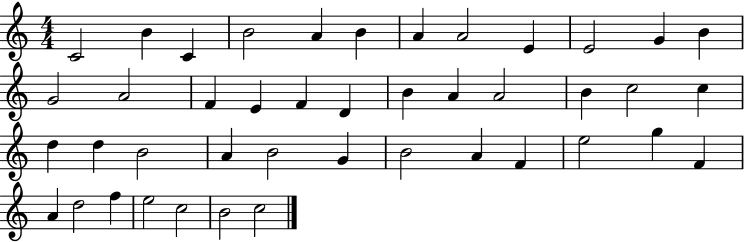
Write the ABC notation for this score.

X:1
T:
M:4/4
L:1/8
K:C
C4 B2 C2 | B4 A2 B2 | A2 A4 E2 | E4 G2 B2 |
G4 A4 | F2 E2 F2 D2 | B2 A2 A4 | B2 c4 c2 |
d2 d2 B4 | A2 B4 G2 | B4 A2 F2 | e4 g2 F2 |
A2 d4 f2 | e4 c4 | B4 c4 |]